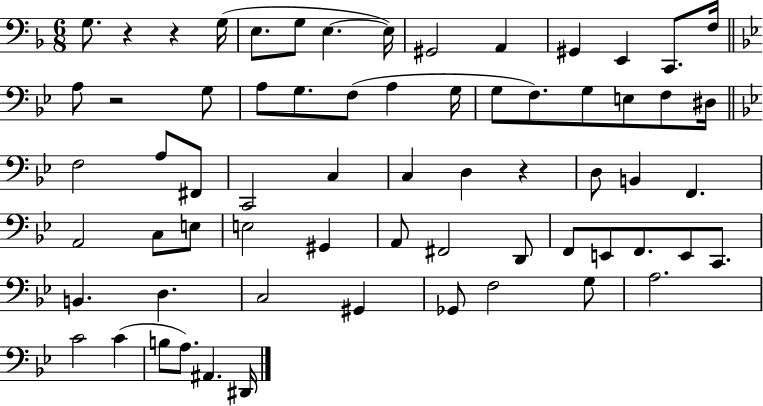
G3/e. R/q R/q G3/s E3/e. G3/e E3/q. E3/s G#2/h A2/q G#2/q E2/q C2/e. F3/s A3/e R/h G3/e A3/e G3/e. F3/e A3/q G3/s G3/e F3/e. G3/e E3/e F3/e D#3/s F3/h A3/e F#2/e C2/h C3/q C3/q D3/q R/q D3/e B2/q F2/q. A2/h C3/e E3/e E3/h G#2/q A2/e F#2/h D2/e F2/e E2/e F2/e. E2/e C2/e. B2/q. D3/q. C3/h G#2/q Gb2/e F3/h G3/e A3/h. C4/h C4/q B3/e A3/e. A#2/q. D#2/s